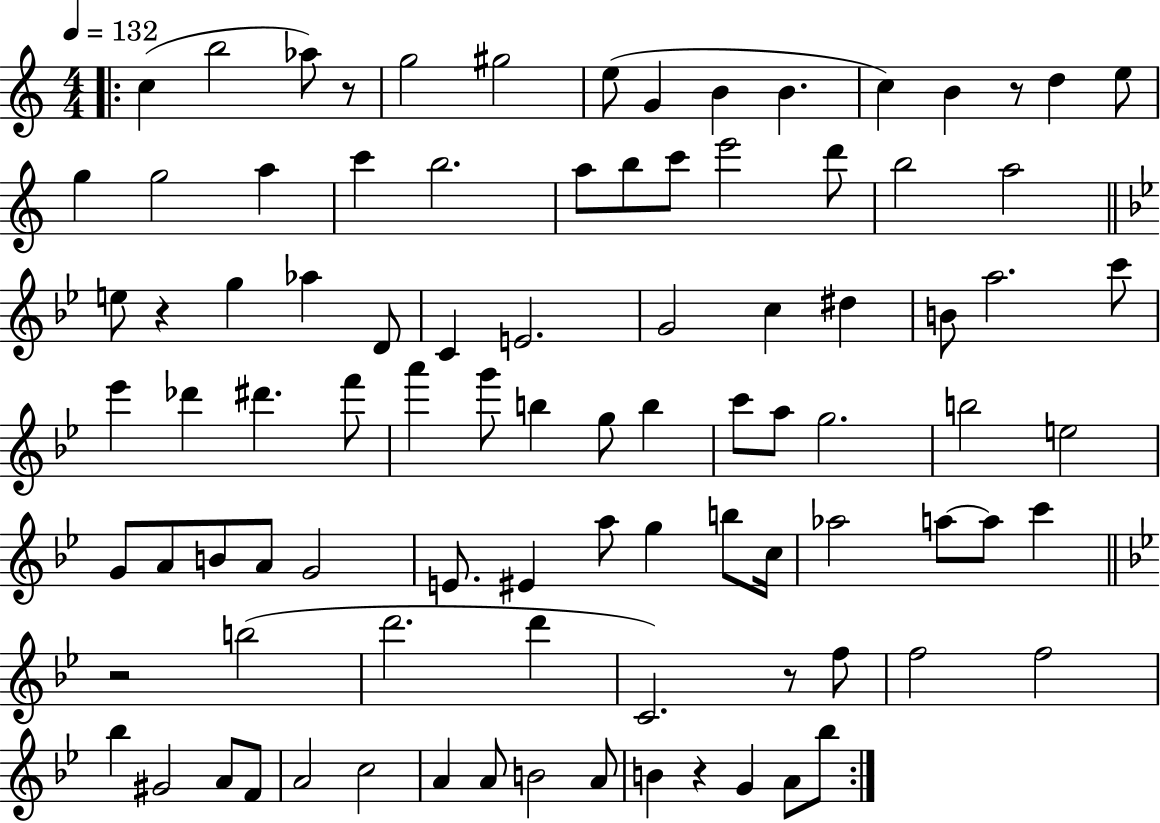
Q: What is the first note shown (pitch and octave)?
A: C5